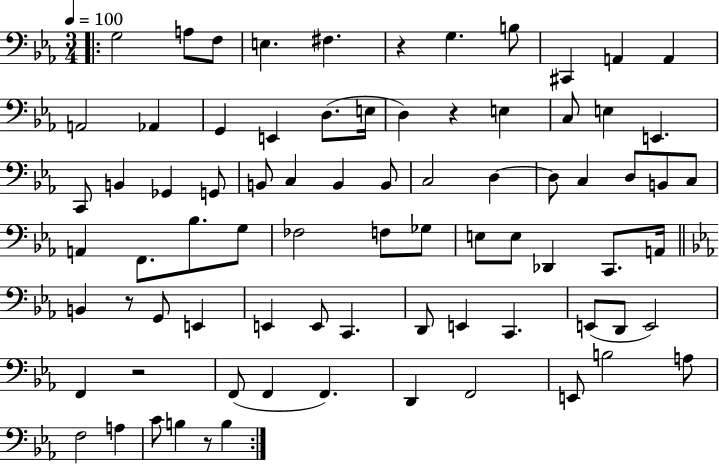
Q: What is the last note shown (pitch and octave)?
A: B3